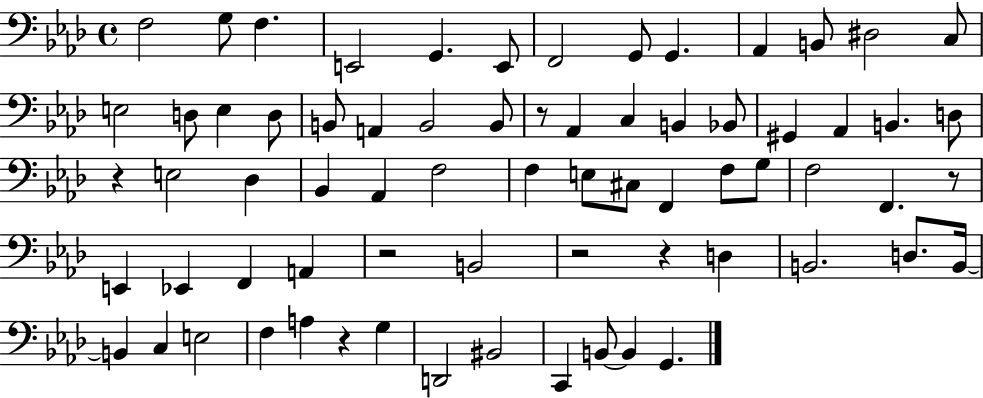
{
  \clef bass
  \time 4/4
  \defaultTimeSignature
  \key aes \major
  f2 g8 f4. | e,2 g,4. e,8 | f,2 g,8 g,4. | aes,4 b,8 dis2 c8 | \break e2 d8 e4 d8 | b,8 a,4 b,2 b,8 | r8 aes,4 c4 b,4 bes,8 | gis,4 aes,4 b,4. d8 | \break r4 e2 des4 | bes,4 aes,4 f2 | f4 e8 cis8 f,4 f8 g8 | f2 f,4. r8 | \break e,4 ees,4 f,4 a,4 | r2 b,2 | r2 r4 d4 | b,2. d8. b,16~ | \break b,4 c4 e2 | f4 a4 r4 g4 | d,2 bis,2 | c,4 b,8~ b,4 g,4. | \break \bar "|."
}